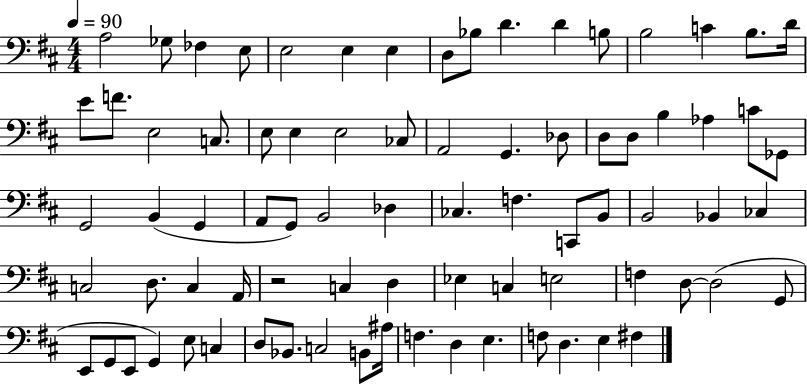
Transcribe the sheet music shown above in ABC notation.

X:1
T:
M:4/4
L:1/8
Q:1/4=90
K:D clef=bass
A,4 _G, _F,2 E, | E,4 E,2 E,2 | D, _B, D3 D2 =B, | B,4 =C2 B,3/2 D/2 |
E =F3/2 E,4 =C,3/2 | E, E,2 E,4 _C, | A,,4 G,,3 _D, | D, D, B,2 _A,2 =C _G,, |
G,,4 (B,,2 G,,2 | A,, G,,) B,,4 _D,2 | _C,3 =F,3 =C,, B,, | B,,4 _B,,2 _C,2 |
=C,4 D,3/2 =C,2 A,,/2 | z4 =C,2 D,2 | _E,2 =C,2 =E,4 | =F,2 D,- (D,4 G,, |
E,, G,, E,, G,,2) E, =C,2 | D, _B,,3/2 =C,4 =B,, ^A,/2 | =F,3 D,2 E,3 | =F, D,3 E,2 ^F,2 |]